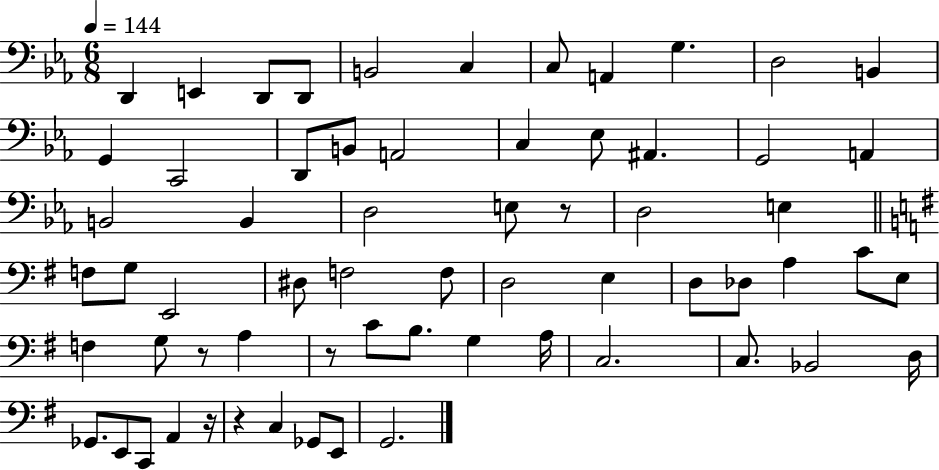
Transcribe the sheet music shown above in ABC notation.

X:1
T:
M:6/8
L:1/8
Q:1/4=144
K:Eb clef=bass
D,,2 =E,,2 D,, D,, | =B,,4 C,2 | C, =A,,2 G,3 | D,4 =B,,2 |
G,,2 C,,4 | D,, =B,, =A,,4 | C,2 E, ^A,,3 | G,,4 =A,,2 |
=B,,4 =B,,2 | D,4 =E, z | D,4 =E,2 ||
K:G clef=bass
=F, G, E,,4 | ^D, =F,4 =F, | D,4 E,2 | D, _D, A,2 C E, |
=F,2 G, z A,2 | z C B,3/2 G,2 A,/2 | C,6 | C,3/2 _B,,4 D,/2 |
_G,,3/2 E,, C,, A,,2 z/2 | z2 C,2 _G,, E,, | G,,6 |]